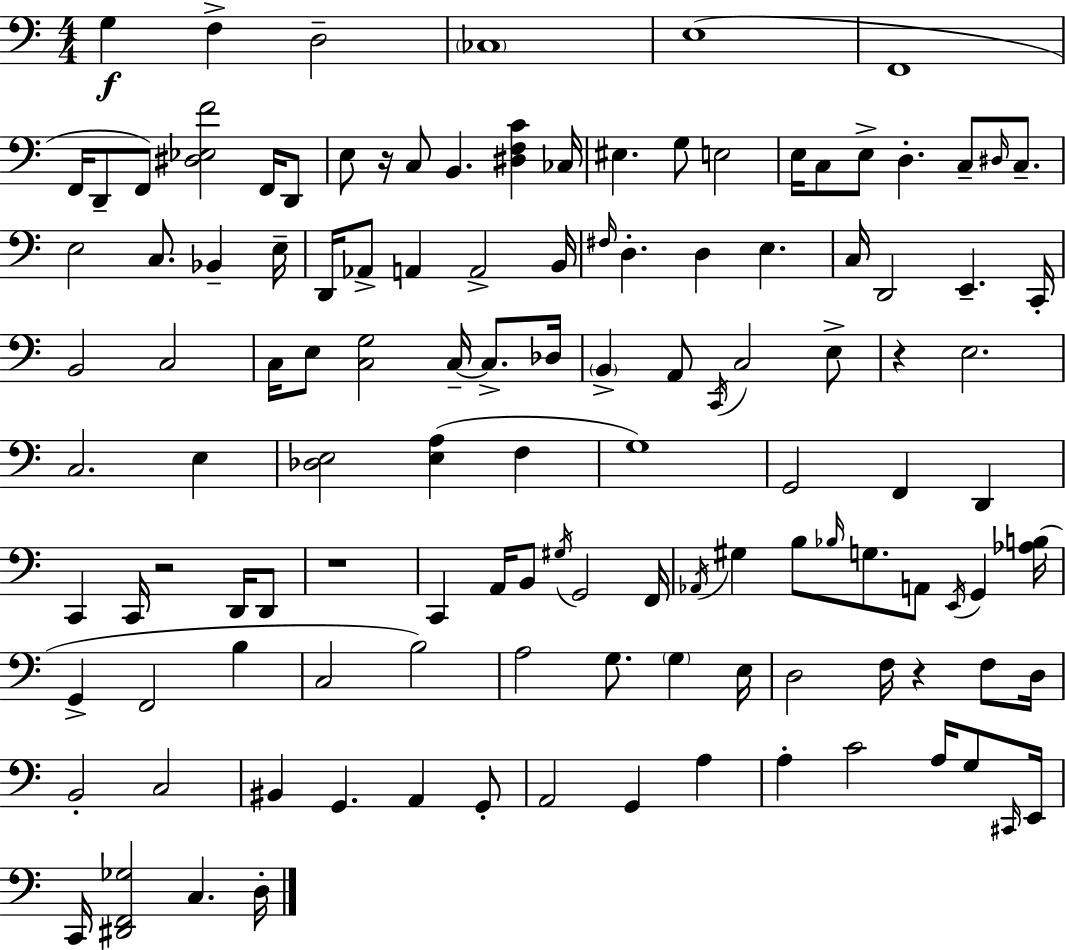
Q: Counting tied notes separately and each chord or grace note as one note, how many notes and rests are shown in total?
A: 123